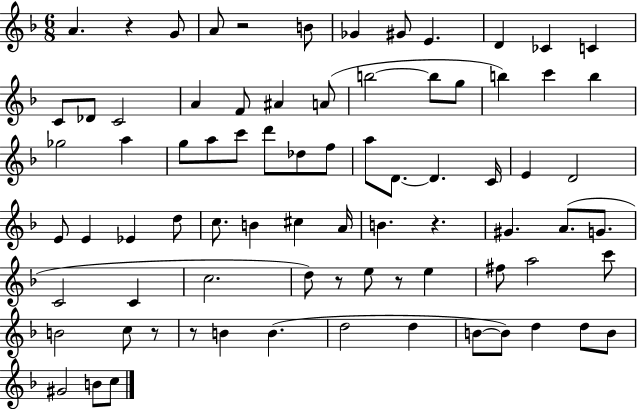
X:1
T:
M:6/8
L:1/8
K:F
A3 z2 G | A z4 =B | _G2 ^G E3 | D2 _C2 =C2 |
C _D C4 | A2 F ^A2 (=A | =b4- =b g | =b2) c'2 =b2 |
_g4 a2 | g a c' d' _d f | a D3/2- D3 C/2 | E2 D4 |
E E2 _E2 d | c3/2 =B2 ^c2 A/2 | =B3 z3 | ^G3 (A3/2 =G3/2 |
C4 C2 | c6 | d) z e z e2 | ^f a4 c' |
=B4 c z | z =B2 (=B3 | d4 d2 | =B- =B) d2 d =B |
^G4 =B c |]